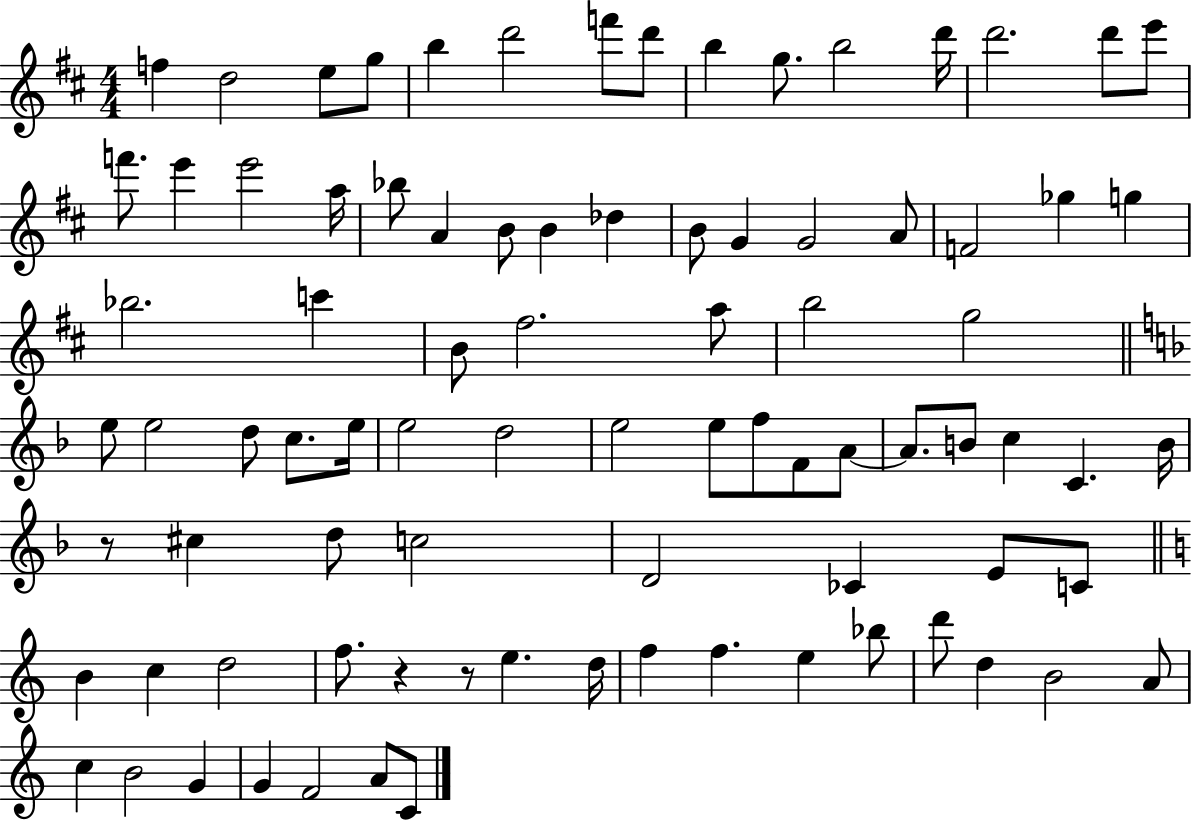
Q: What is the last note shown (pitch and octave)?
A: C4